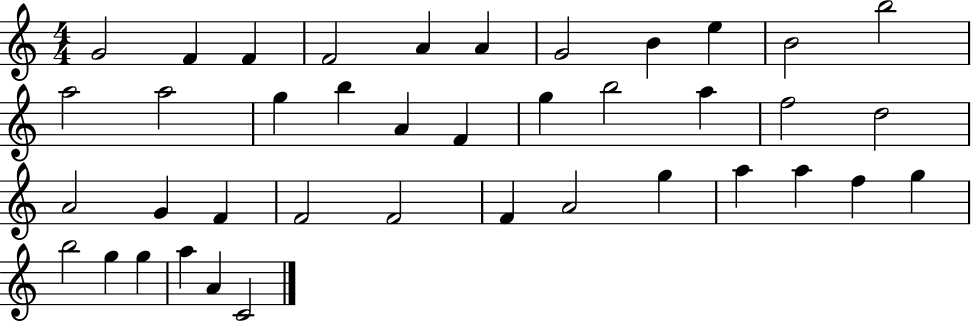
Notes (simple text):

G4/h F4/q F4/q F4/h A4/q A4/q G4/h B4/q E5/q B4/h B5/h A5/h A5/h G5/q B5/q A4/q F4/q G5/q B5/h A5/q F5/h D5/h A4/h G4/q F4/q F4/h F4/h F4/q A4/h G5/q A5/q A5/q F5/q G5/q B5/h G5/q G5/q A5/q A4/q C4/h